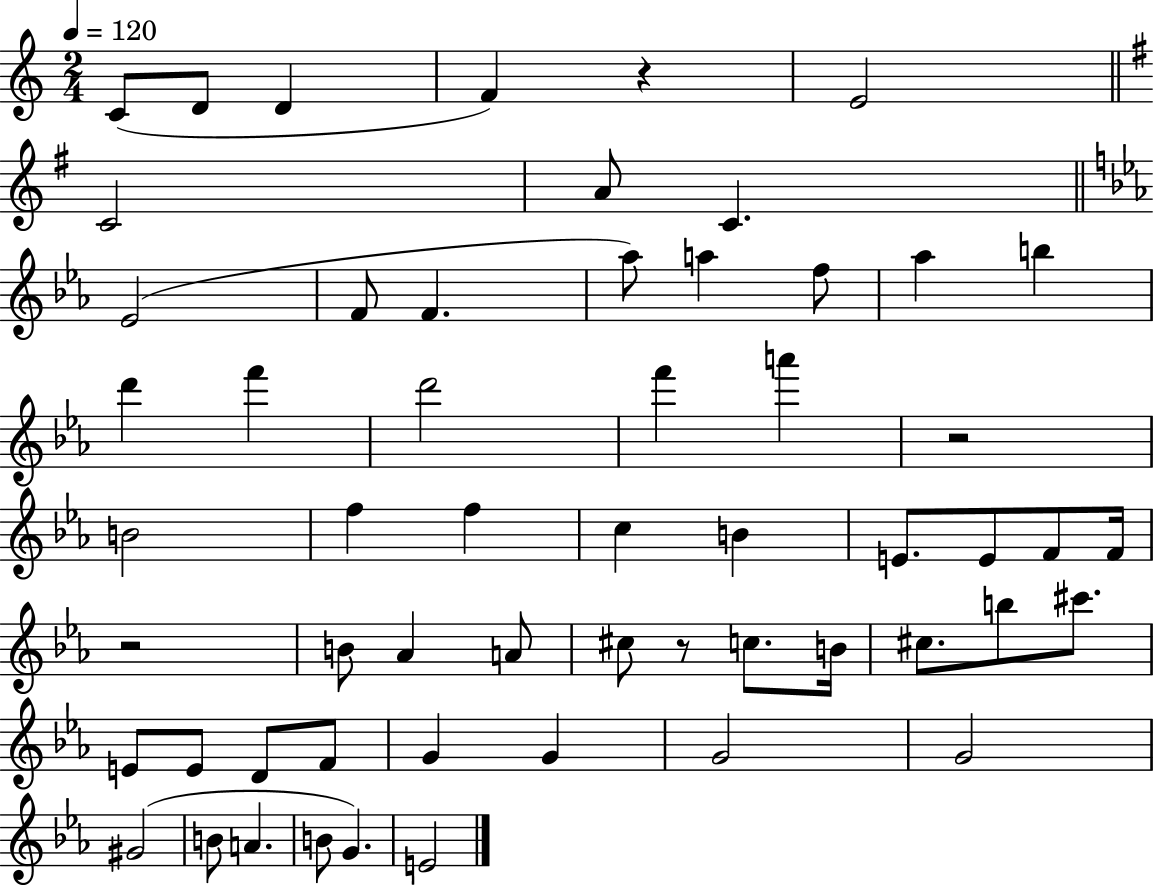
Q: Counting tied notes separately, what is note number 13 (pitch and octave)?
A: A5